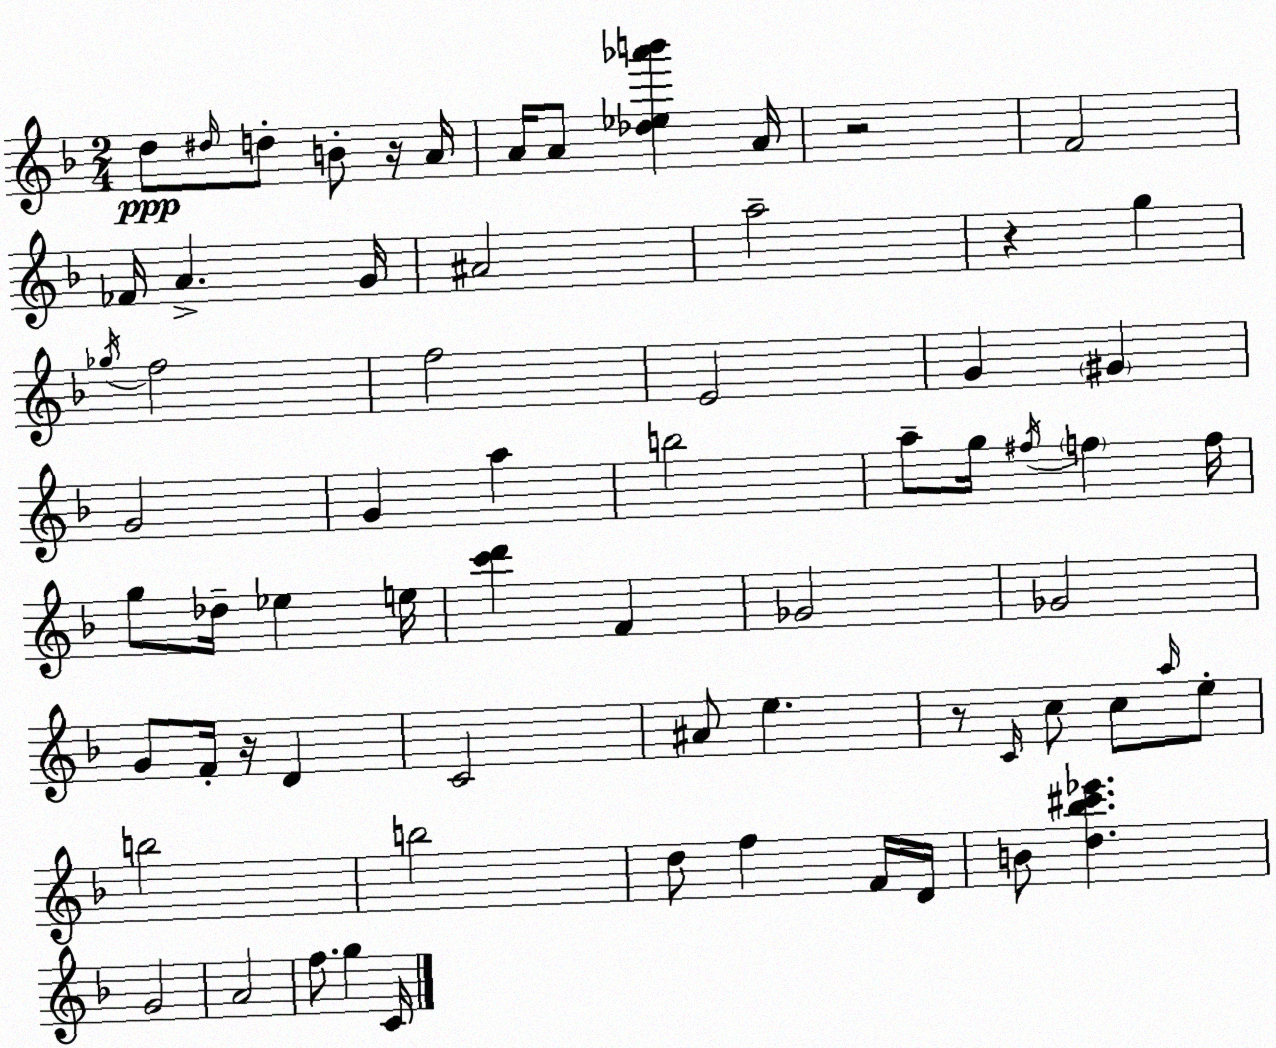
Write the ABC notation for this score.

X:1
T:
M:2/4
L:1/8
K:Dm
!ppp!d {^d/2} .=d .=B z/2 A/2 | A/2 A [_d_e_a'=b']2 =A/2 | z4 | F4 |
_F/2 !accent!A3 G/2 | ^A4 | !tenuto!a4 | z2 g2 |
{/_g/2} f4 | f4 | E4 | G2 ^G2 |
G4 | G2 a2 | =b4 | !tenuto!a g/2 {/^f/2} =f2 =f/2 |
g !tenuto!_d/2 _e2 =e/2 | [c'd']2 F2 | _G4 | _G4 |
G .F/2 z/2 D2 | C4 | ^A e3 | z {C/2} c c {a/2} .e |
=b4 | =b4 | d f2 F/2 D/2 | =B [d_b^c'_e']3 |
G4 | A4 | f3/2 g2 C/2 |]